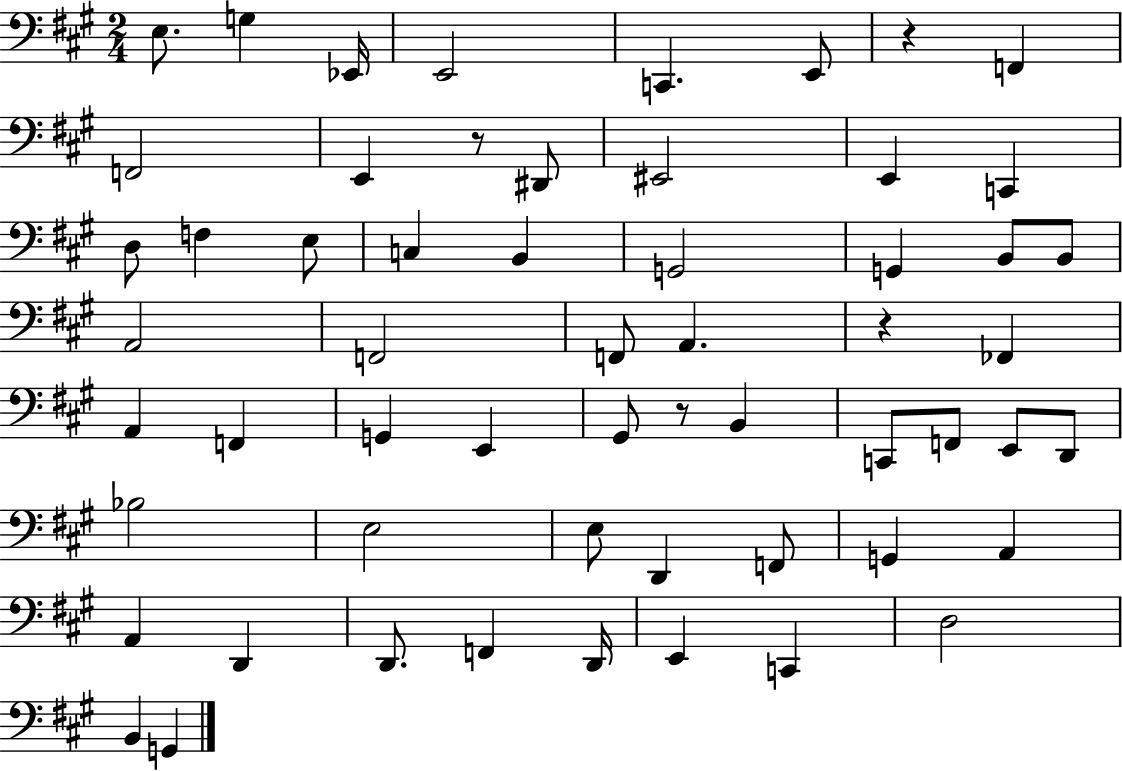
E3/e. G3/q Eb2/s E2/h C2/q. E2/e R/q F2/q F2/h E2/q R/e D#2/e E#2/h E2/q C2/q D3/e F3/q E3/e C3/q B2/q G2/h G2/q B2/e B2/e A2/h F2/h F2/e A2/q. R/q Fb2/q A2/q F2/q G2/q E2/q G#2/e R/e B2/q C2/e F2/e E2/e D2/e Bb3/h E3/h E3/e D2/q F2/e G2/q A2/q A2/q D2/q D2/e. F2/q D2/s E2/q C2/q D3/h B2/q G2/q